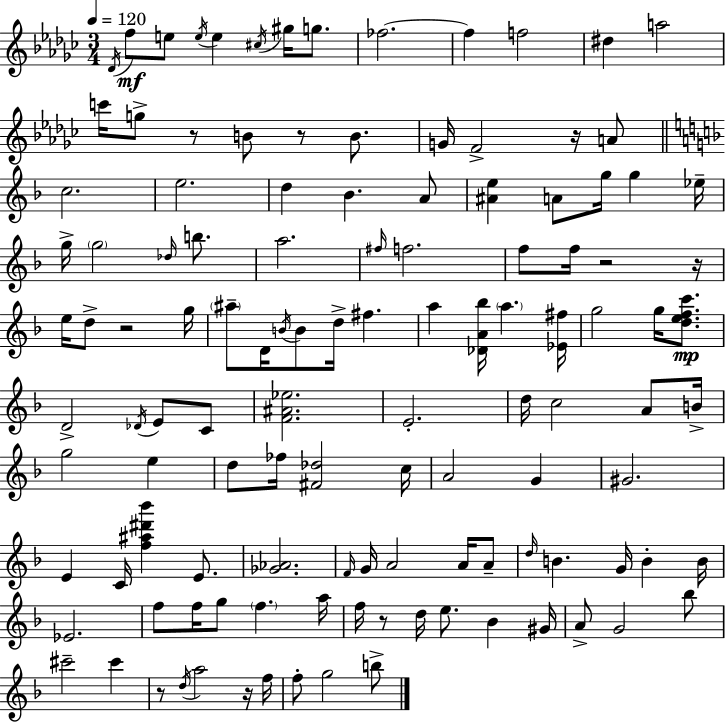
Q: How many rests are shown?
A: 9